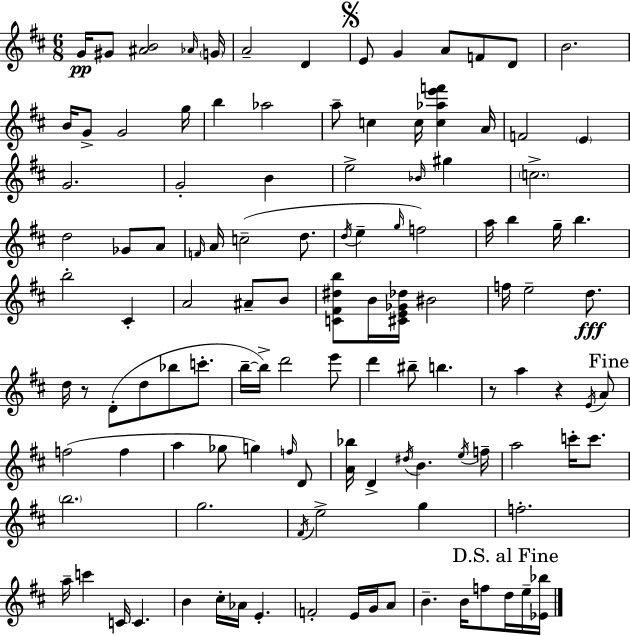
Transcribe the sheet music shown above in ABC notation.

X:1
T:
M:6/8
L:1/8
K:D
!pp!G/2 ^G [^AB]4 {_A/2} =G/2 | !tenuto!A4 D2 !segno!| E G2 A =F D | B6 |
B/2 !accent!G G4 g/2 | b2 _a4 | !tenuto!a =c2 =c/2 [=c_ae'=f']2 =A/2 | =F4 E2 |
G6 | .G4 B2 | !accent!e4 {_B/2} ^g2 | !accent!=c6 |
d4 _G A | {=F/2} A/2 (!tenuto!=c4 d3/2 | {/d/2} !tenuto!e2 {g/2} =f4) | a/2 b2 !tenuto!g/2 b3 |
.b4 .C2 | A4 !tenuto!^A B | [=CF^db] B/2 [^CE_G_d]/2 ^B4 | =f/2 !tenuto!e4 !fff!d3/2 |
d/2 z (.D d _b .=c'3/2 | !tenuto!b/2- !accent!b/2) d'4 e' | d'2 !tenuto!^b =b3 | z a2 z2 {/E/2} A "^Fine"|
(=f4 =f2 | a2 _g =g2) {=f/2} D | [A_b]/2 !accent!D2 {/^d/2} =B3 {/e/2} !tenuto!=f/2 | a4 .=c'/2 =c'3/2 |
b6 | g6 | {/F/2} !accent!e4 g2 | .=f6 |
!tenuto!a/2 =c'2 =C/2 =C3 | B2 .c/2 _A/2 .E3 | .=F4 E/2 G/2 A | !tenuto!B3 B/2 =f d/2 !tenuto!e/2 [_E_b]/2 "^D.S. al Fine"|]